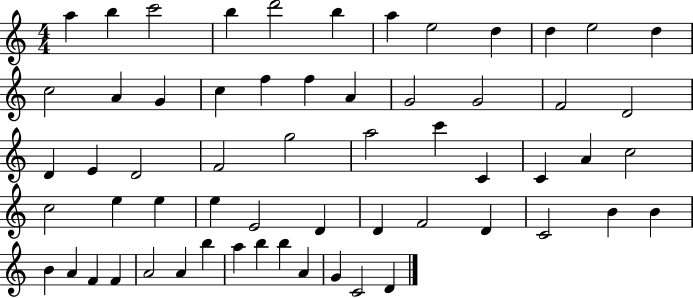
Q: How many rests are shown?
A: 0